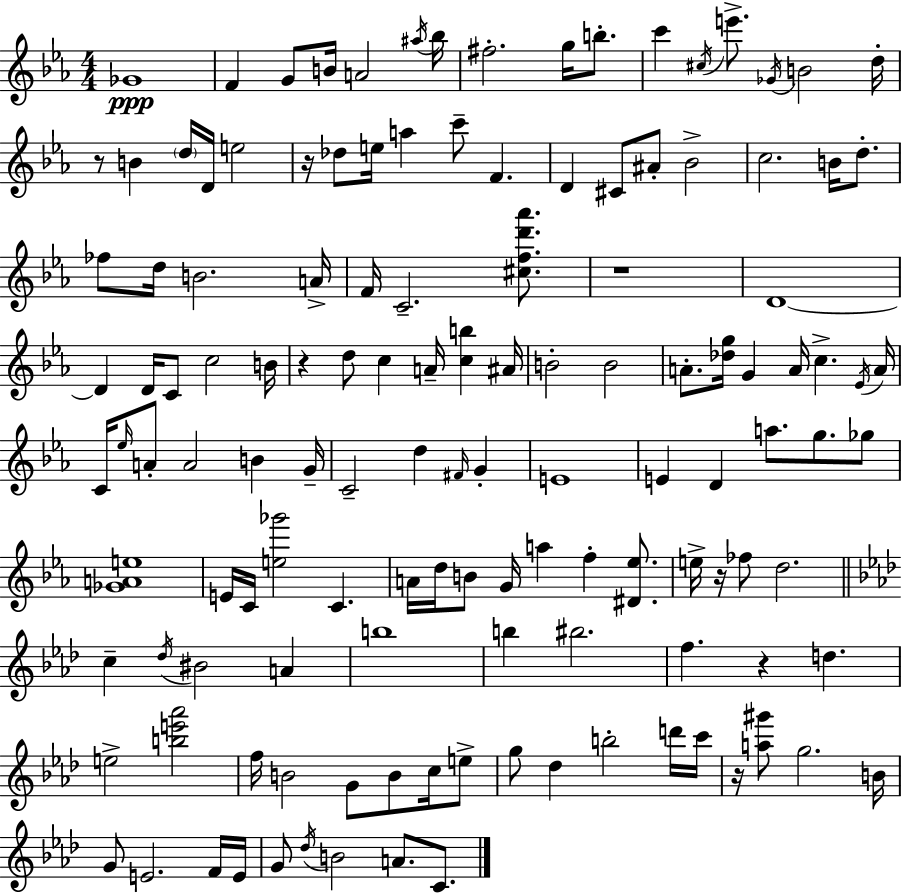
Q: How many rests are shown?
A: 7